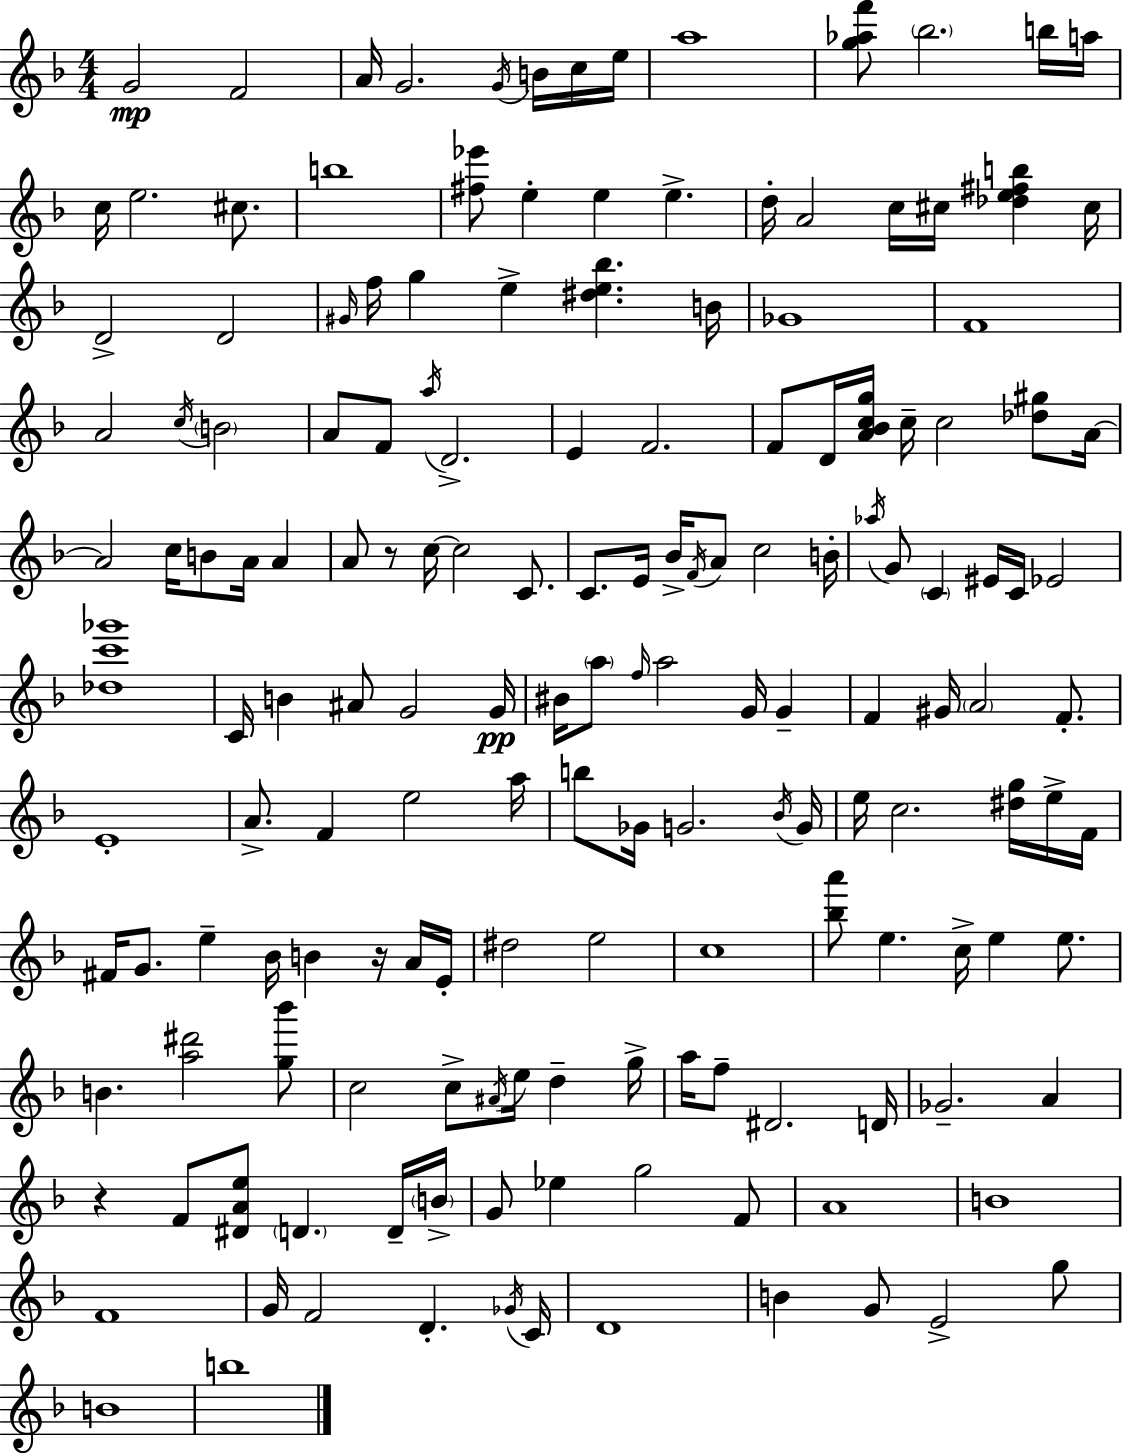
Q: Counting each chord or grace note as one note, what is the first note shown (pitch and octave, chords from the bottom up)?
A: G4